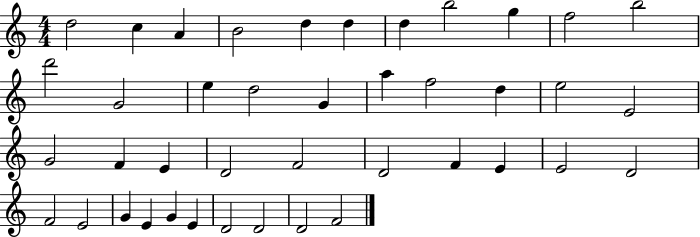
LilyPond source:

{
  \clef treble
  \numericTimeSignature
  \time 4/4
  \key c \major
  d''2 c''4 a'4 | b'2 d''4 d''4 | d''4 b''2 g''4 | f''2 b''2 | \break d'''2 g'2 | e''4 d''2 g'4 | a''4 f''2 d''4 | e''2 e'2 | \break g'2 f'4 e'4 | d'2 f'2 | d'2 f'4 e'4 | e'2 d'2 | \break f'2 e'2 | g'4 e'4 g'4 e'4 | d'2 d'2 | d'2 f'2 | \break \bar "|."
}